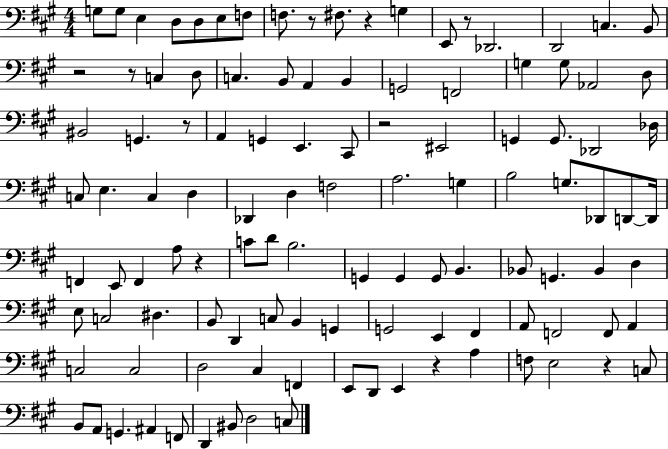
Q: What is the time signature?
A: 4/4